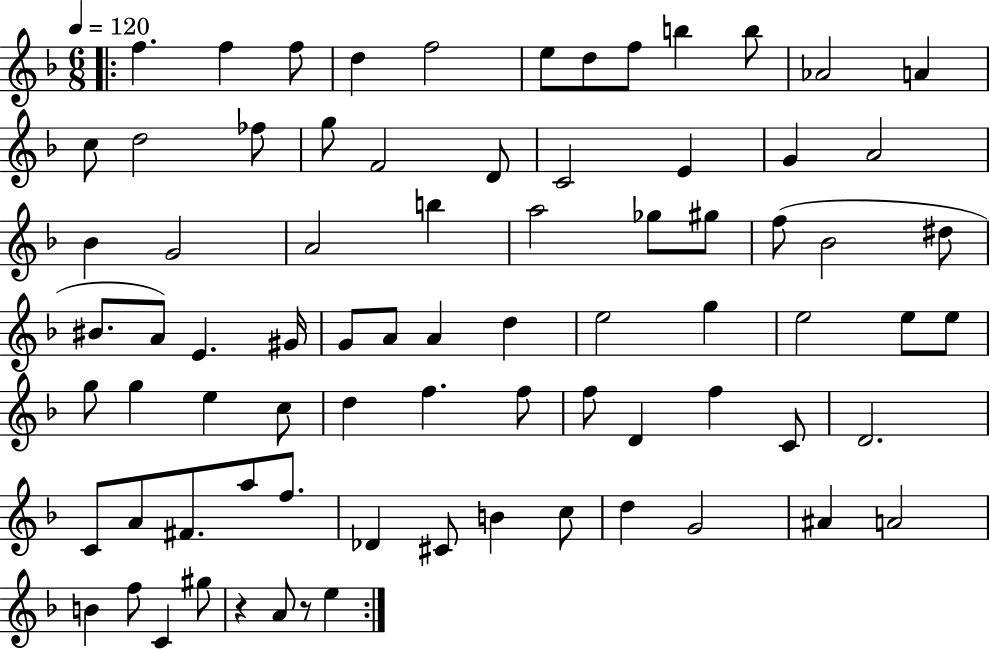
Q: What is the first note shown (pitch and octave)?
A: F5